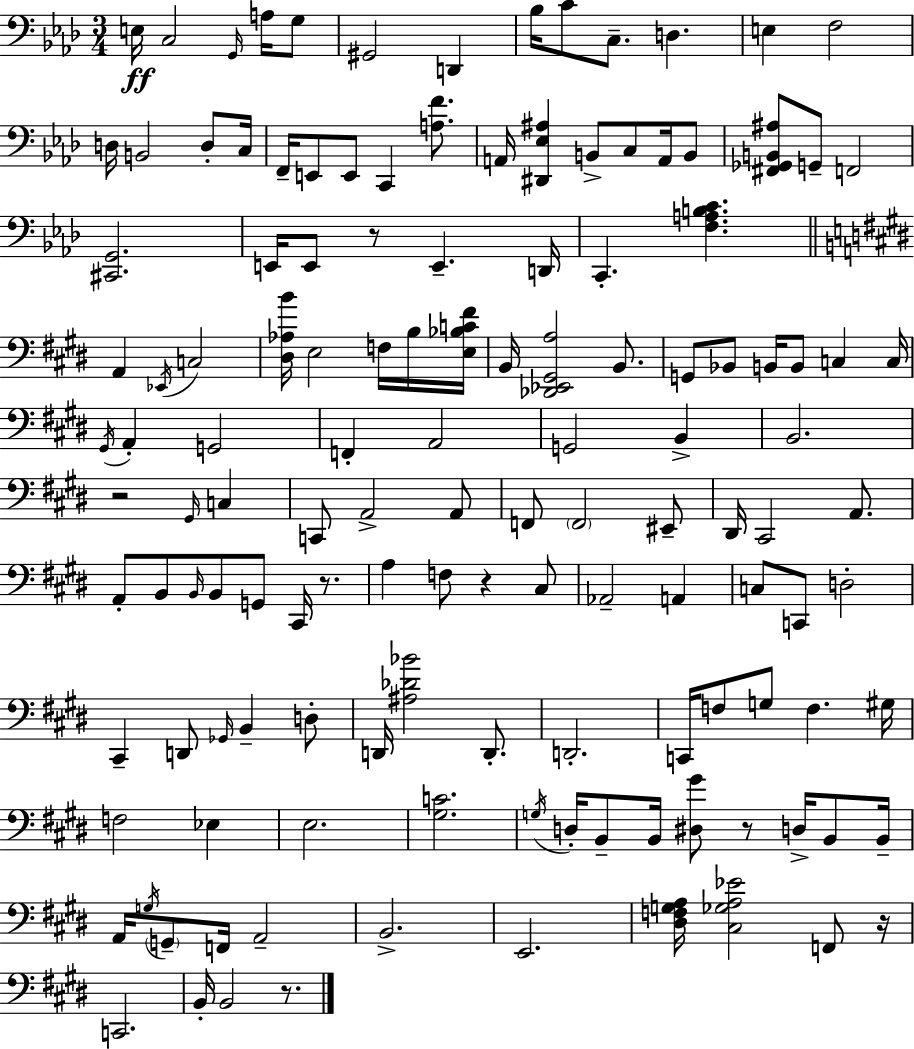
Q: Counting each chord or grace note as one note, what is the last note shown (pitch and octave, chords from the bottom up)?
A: B2